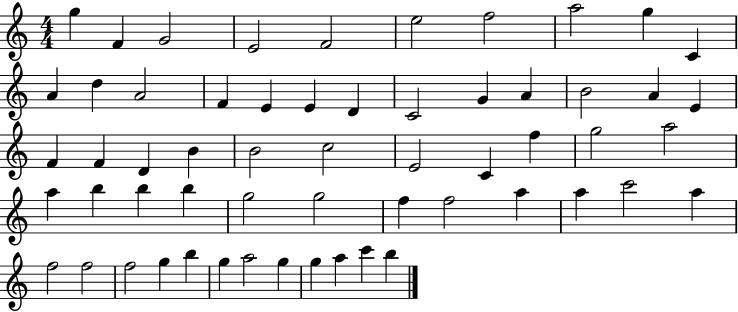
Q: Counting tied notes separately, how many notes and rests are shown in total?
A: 58